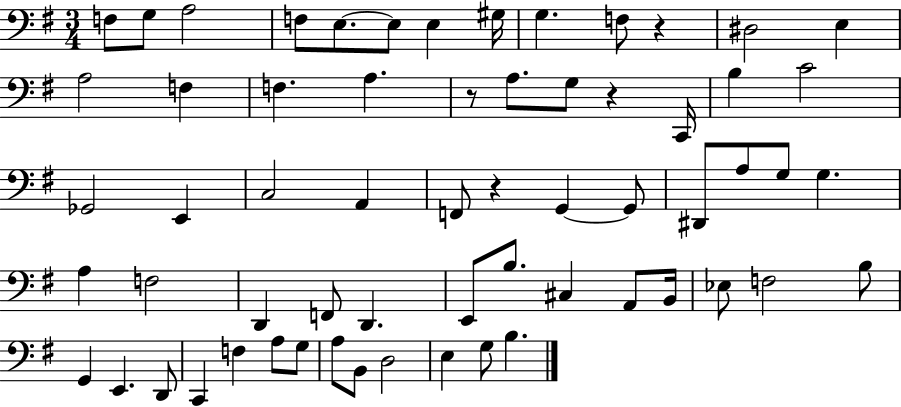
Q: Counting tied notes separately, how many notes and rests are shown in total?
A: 62